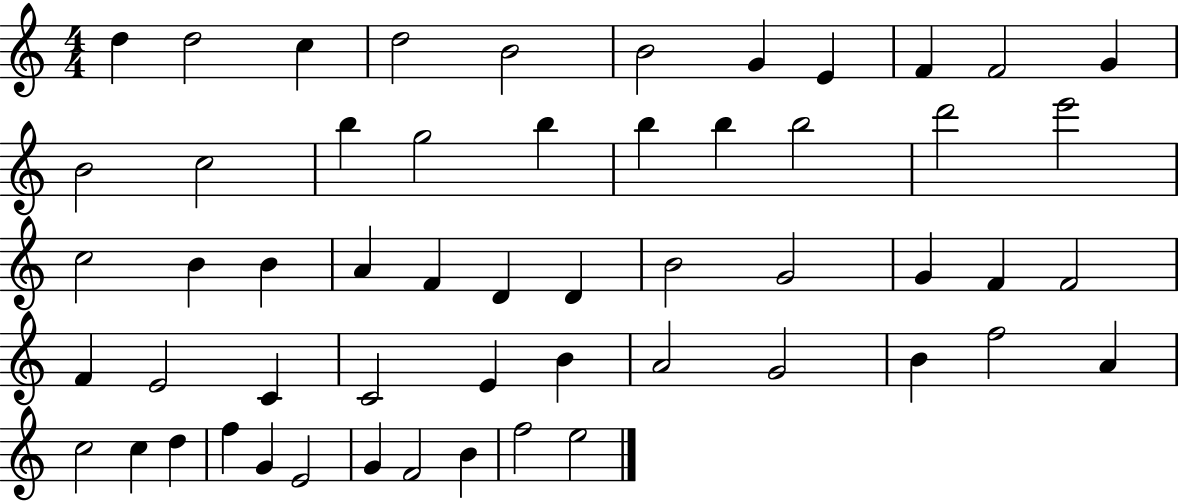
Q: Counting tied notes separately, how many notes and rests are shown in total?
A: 55